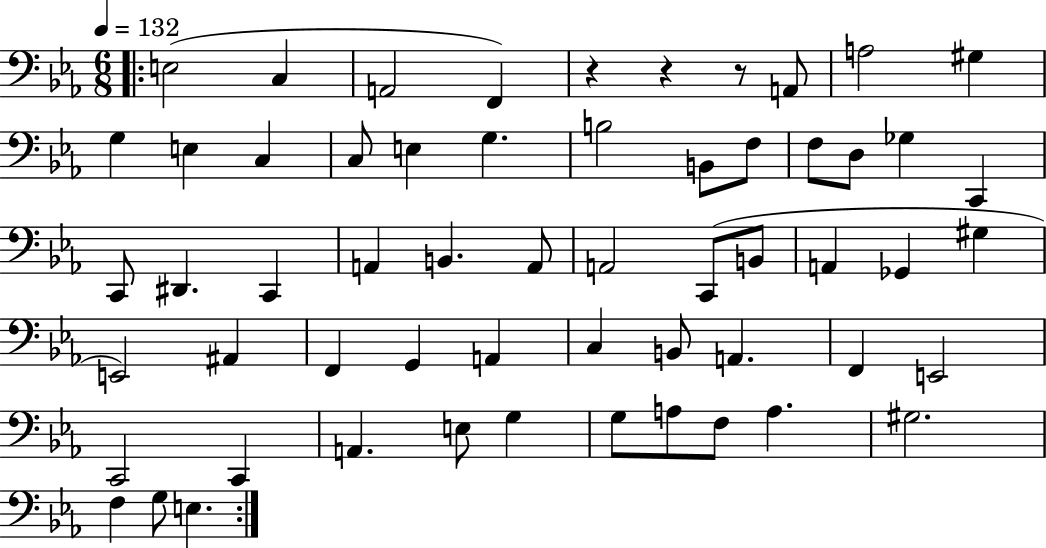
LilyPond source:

{
  \clef bass
  \numericTimeSignature
  \time 6/8
  \key ees \major
  \tempo 4 = 132
  \repeat volta 2 { \bar ".|:" e2( c4 | a,2 f,4) | r4 r4 r8 a,8 | a2 gis4 | \break g4 e4 c4 | c8 e4 g4. | b2 b,8 f8 | f8 d8 ges4 c,4 | \break c,8 dis,4. c,4 | a,4 b,4. a,8 | a,2 c,8( b,8 | a,4 ges,4 gis4 | \break e,2) ais,4 | f,4 g,4 a,4 | c4 b,8 a,4. | f,4 e,2 | \break c,2 c,4 | a,4. e8 g4 | g8 a8 f8 a4. | gis2. | \break f4 g8 e4. | }
}